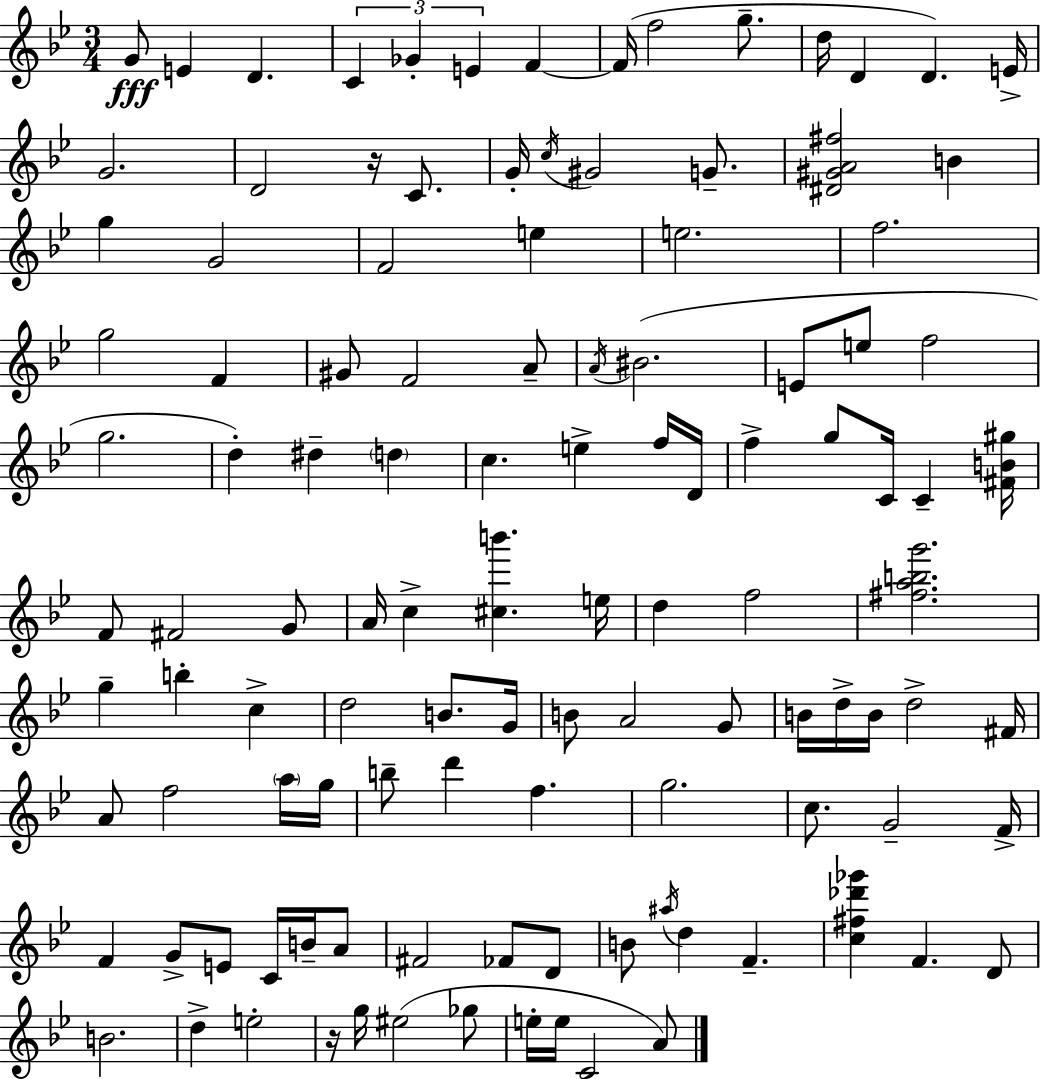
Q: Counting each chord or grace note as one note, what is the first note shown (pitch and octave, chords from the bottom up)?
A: G4